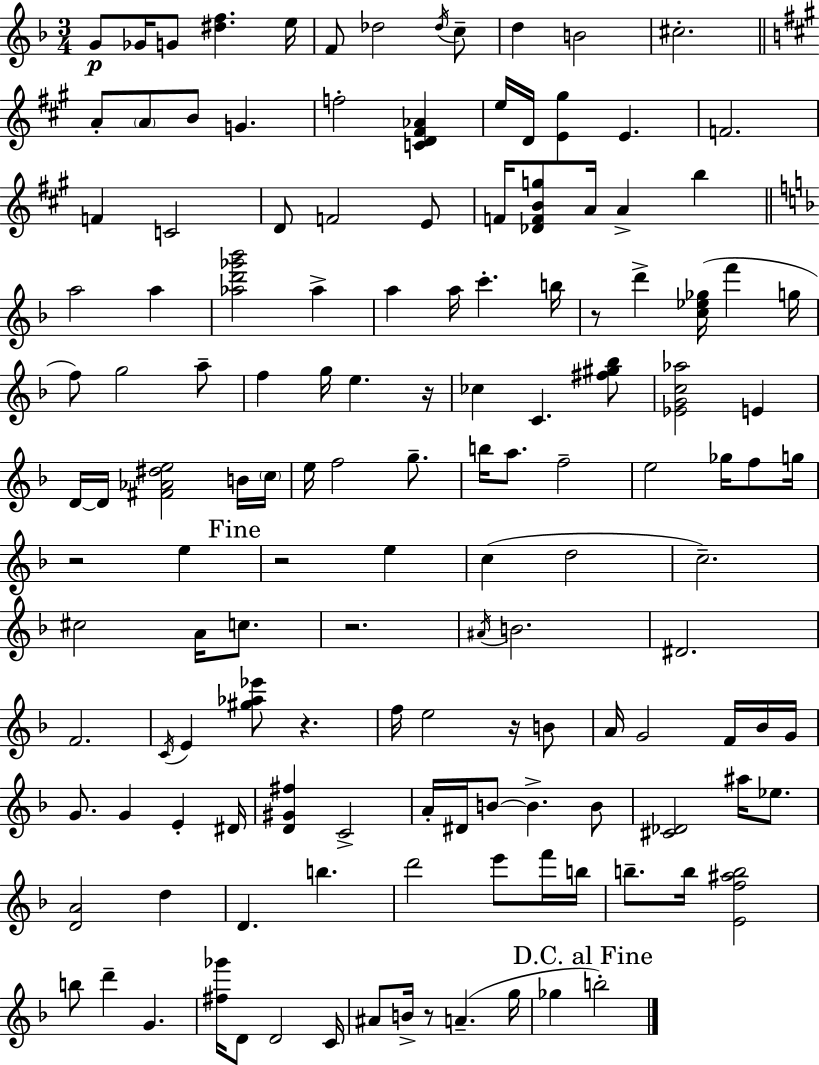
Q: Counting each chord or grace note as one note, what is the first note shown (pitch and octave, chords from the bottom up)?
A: G4